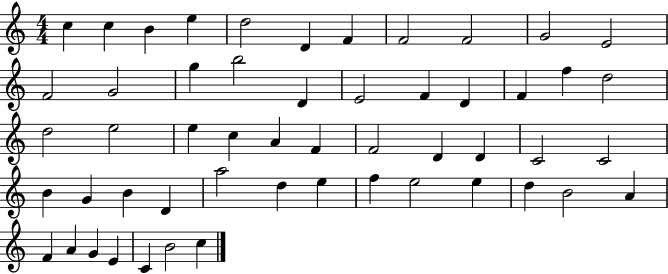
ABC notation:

X:1
T:
M:4/4
L:1/8
K:C
c2 c2 B2 e2 | d4 D2 F2 | F4 F4 | G4 E4 |
F4 G4 | g2 b4 D2 | E4 F2 D2 | F2 f2 d4 |
d4 e4 | e2 c2 A2 F2 | F4 D2 D2 | C4 C4 |
B2 G2 B2 D2 | a4 d2 e2 | f2 e4 e2 | d2 B4 A2 |
F2 A2 G2 E2 | C2 B4 c2 |]